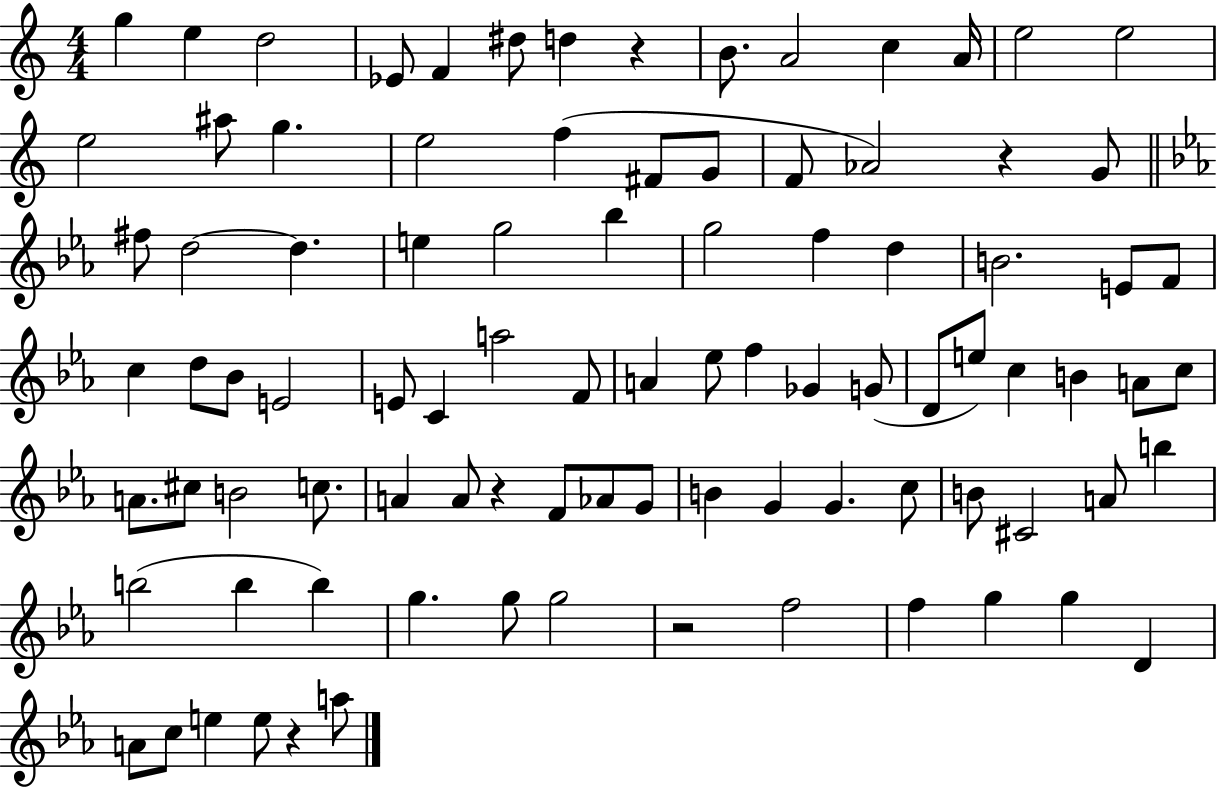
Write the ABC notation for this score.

X:1
T:
M:4/4
L:1/8
K:C
g2 e2 d4 | _E F2 ^d =d2 z2 | B3/2 A4 c2 A/2 | e4 e4 |
e4 ^a g3 | e4 (f2 ^F G | F _A4) z2 G ||
K:Eb
^f d4- d3 | =e2 g4 b2 | g4 f2 d2 | =B6 =E F |
c2 d B =E4 | =E C2 =a4 F | =A2 e f2 _G2 (=G | D =e) c2 =B2 =A c |
=A3/2 ^c =B4 =c3/2 | =A2 =A z2 F _A G | =B2 G2 G3 c | =B ^C4 =A =b2 |
(=b4 =b2 =b2) | g3 g g4 | z4 f4 | f2 g2 g2 D2 |
=A c =e2 =e z2 =a |]